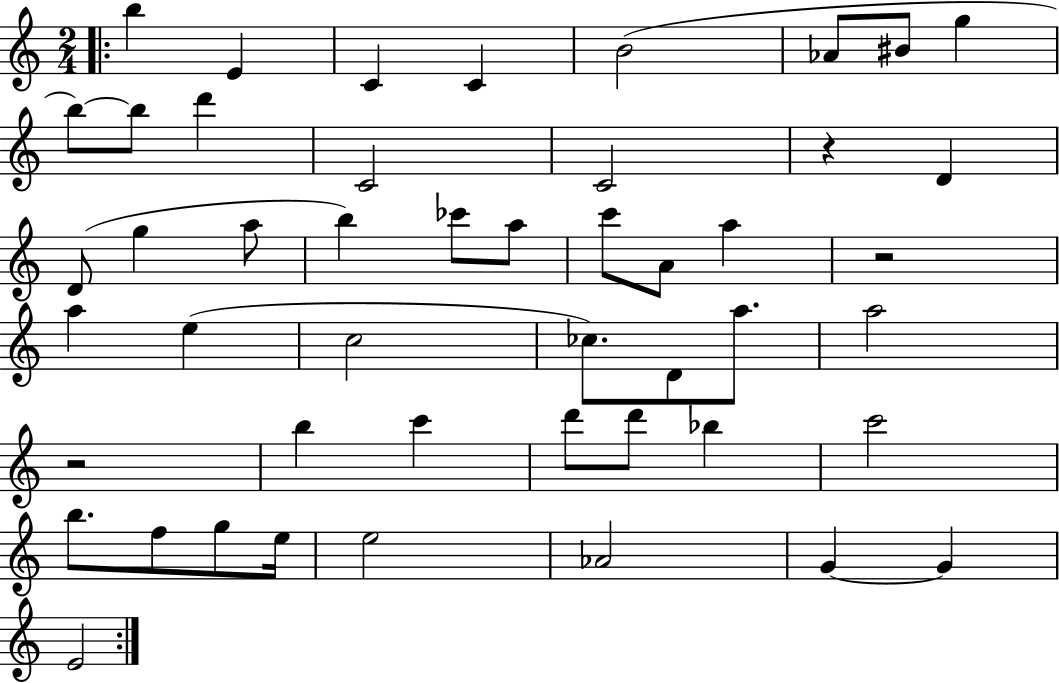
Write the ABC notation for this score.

X:1
T:
M:2/4
L:1/8
K:C
|: b2 E2 | C2 C2 | (B4 | _A ^B g2 |
b-) b d'2 | C4 | C4 | z2 D2 |
(D g2 a | b2) _c' a | c' A a2 | z4 |
a2 (e2 | c4 | _c3/2) D a3/2 | a4 |
z4 | b2 c'2 | d' d' _b2 | c'4 |
b3/2 f g e/2 | e4 | _A4 | G2- G2 |
E4 :|